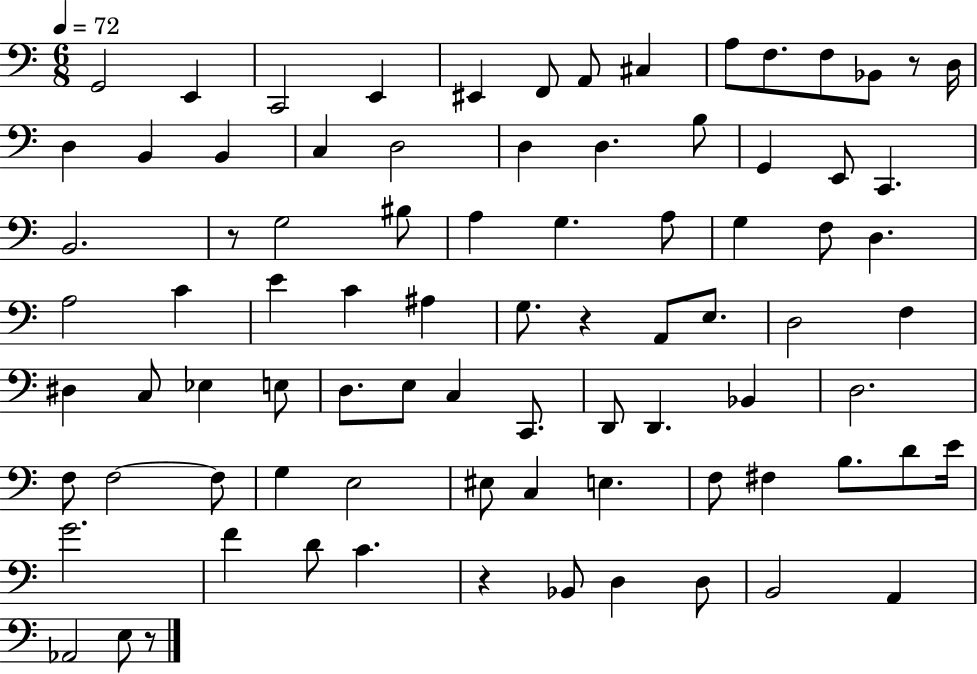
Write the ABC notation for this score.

X:1
T:
M:6/8
L:1/8
Q:1/4=72
K:C clef=bass
G,,4 E,,2 | C,,4 E,,2 | ^E,,2 F,, A,, ^C,2 | A, F,3/2 F, _B,, z D,/2 |
D,2 B,,2 B,,2 | C,2 D,4 | D,2 D,3 B, | G,,2 E,, C,,3 |
B,,6 | z G,4 ^B, | A,2 G,3 A, | G,2 F, D,3 |
A,4 C2 | E2 C2 ^A,2 | G,3/2 z2 A,, E,3/2 | D,4 F,2 |
^D,2 C, _E,2 =E, | D,3/2 E, C,2 C,,3/2 | D,, D,,3 _B,,2 | D,6 |
F, F,4- F, | G,2 E,4 | ^E, C,2 =E,3 | F, ^F,2 B,3/2 D E/2 |
G6 | F2 D C3 | z2 _B,, D,2 D, | B,,4 A,,2 |
_A,,4 E, z |]